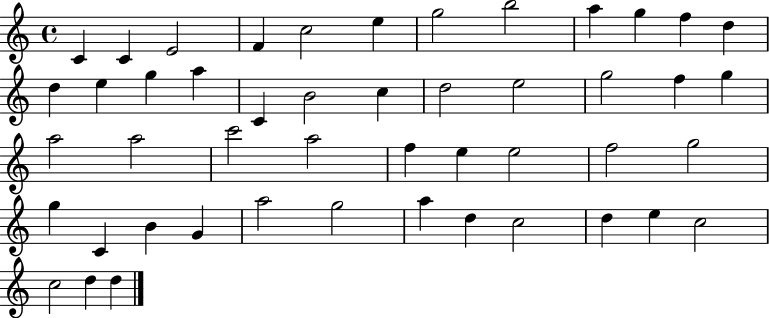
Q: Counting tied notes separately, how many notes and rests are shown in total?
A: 48